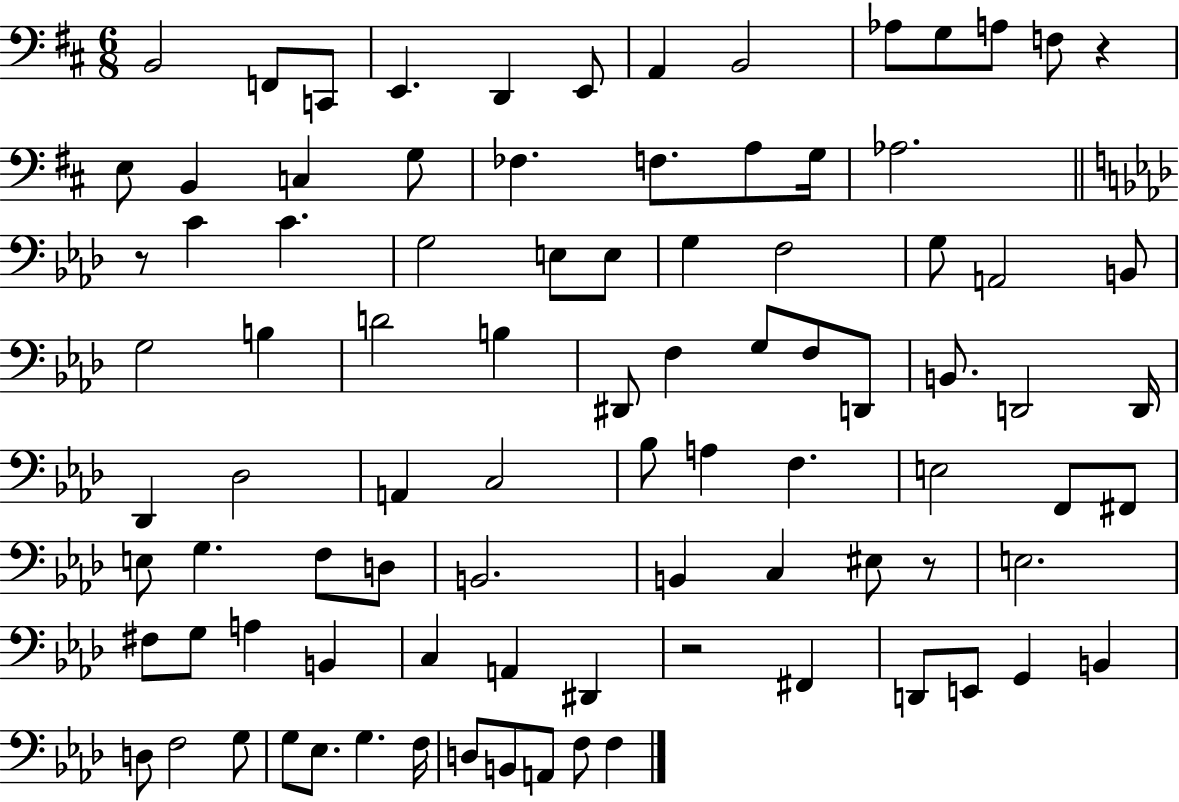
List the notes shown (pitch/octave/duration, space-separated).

B2/h F2/e C2/e E2/q. D2/q E2/e A2/q B2/h Ab3/e G3/e A3/e F3/e R/q E3/e B2/q C3/q G3/e Fb3/q. F3/e. A3/e G3/s Ab3/h. R/e C4/q C4/q. G3/h E3/e E3/e G3/q F3/h G3/e A2/h B2/e G3/h B3/q D4/h B3/q D#2/e F3/q G3/e F3/e D2/e B2/e. D2/h D2/s Db2/q Db3/h A2/q C3/h Bb3/e A3/q F3/q. E3/h F2/e F#2/e E3/e G3/q. F3/e D3/e B2/h. B2/q C3/q E#3/e R/e E3/h. F#3/e G3/e A3/q B2/q C3/q A2/q D#2/q R/h F#2/q D2/e E2/e G2/q B2/q D3/e F3/h G3/e G3/e Eb3/e. G3/q. F3/s D3/e B2/e A2/e F3/e F3/q